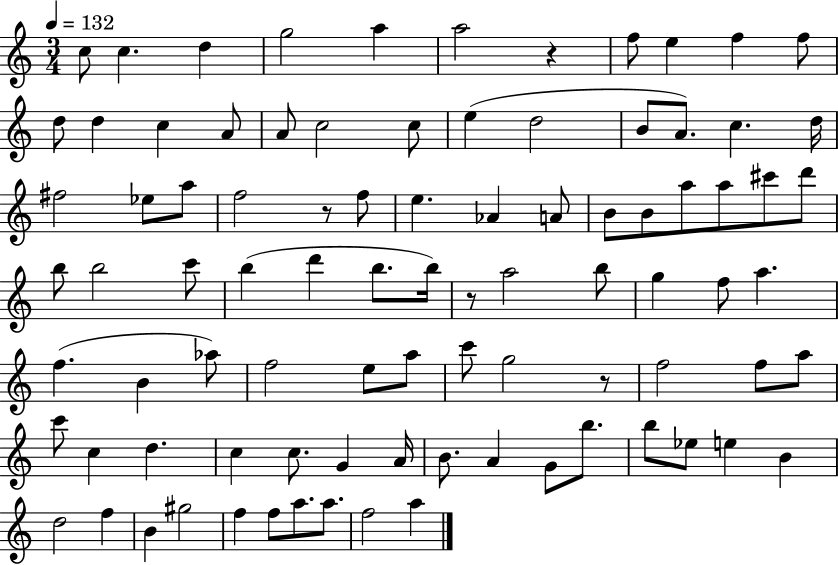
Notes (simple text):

C5/e C5/q. D5/q G5/h A5/q A5/h R/q F5/e E5/q F5/q F5/e D5/e D5/q C5/q A4/e A4/e C5/h C5/e E5/q D5/h B4/e A4/e. C5/q. D5/s F#5/h Eb5/e A5/e F5/h R/e F5/e E5/q. Ab4/q A4/e B4/e B4/e A5/e A5/e C#6/e D6/e B5/e B5/h C6/e B5/q D6/q B5/e. B5/s R/e A5/h B5/e G5/q F5/e A5/q. F5/q. B4/q Ab5/e F5/h E5/e A5/e C6/e G5/h R/e F5/h F5/e A5/e C6/e C5/q D5/q. C5/q C5/e. G4/q A4/s B4/e. A4/q G4/e B5/e. B5/e Eb5/e E5/q B4/q D5/h F5/q B4/q G#5/h F5/q F5/e A5/e. A5/e. F5/h A5/q